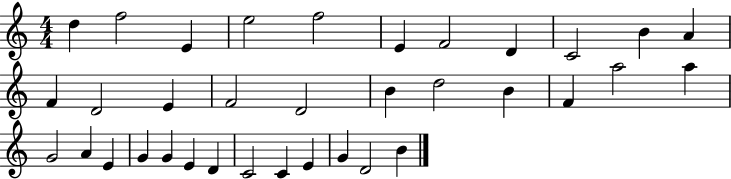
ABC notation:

X:1
T:
M:4/4
L:1/8
K:C
d2 f4 E2 | e4 f4 | E2 F4 D2 | C4 B2 A2 |
F2 D4 E2 | F4 D4 | B2 d4 B2 | F2 a4 a2 |
G4 A2 E2 | G2 G2 E2 D2 | C4 C2 E2 | G2 D4 B2 |]